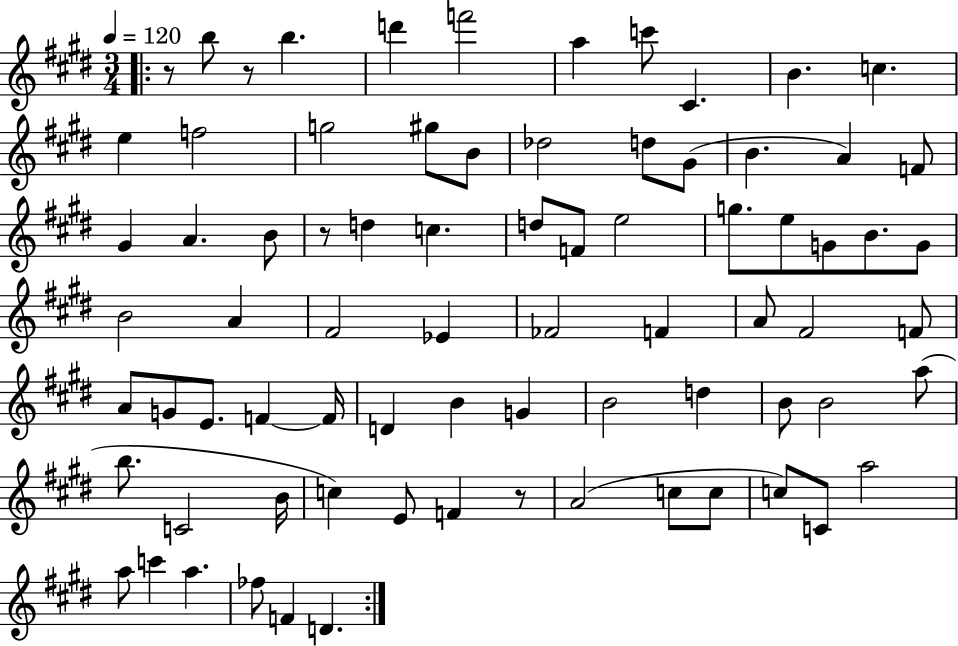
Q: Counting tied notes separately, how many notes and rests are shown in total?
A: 77